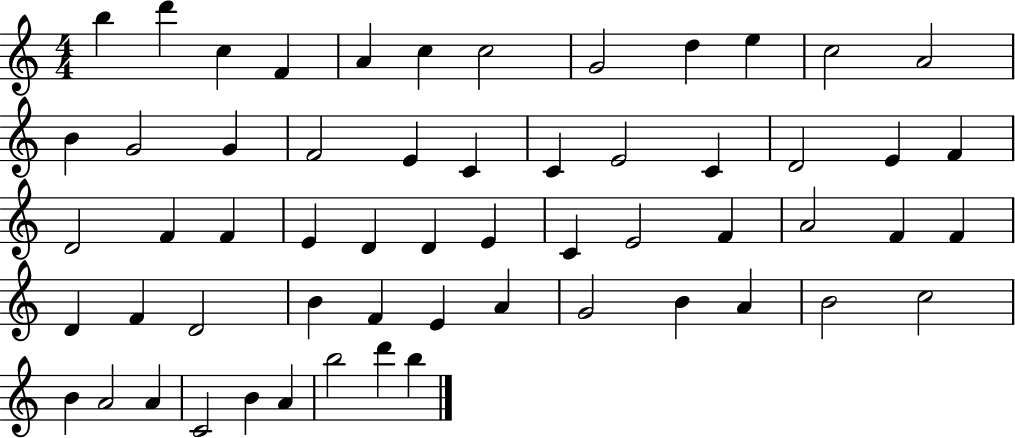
{
  \clef treble
  \numericTimeSignature
  \time 4/4
  \key c \major
  b''4 d'''4 c''4 f'4 | a'4 c''4 c''2 | g'2 d''4 e''4 | c''2 a'2 | \break b'4 g'2 g'4 | f'2 e'4 c'4 | c'4 e'2 c'4 | d'2 e'4 f'4 | \break d'2 f'4 f'4 | e'4 d'4 d'4 e'4 | c'4 e'2 f'4 | a'2 f'4 f'4 | \break d'4 f'4 d'2 | b'4 f'4 e'4 a'4 | g'2 b'4 a'4 | b'2 c''2 | \break b'4 a'2 a'4 | c'2 b'4 a'4 | b''2 d'''4 b''4 | \bar "|."
}